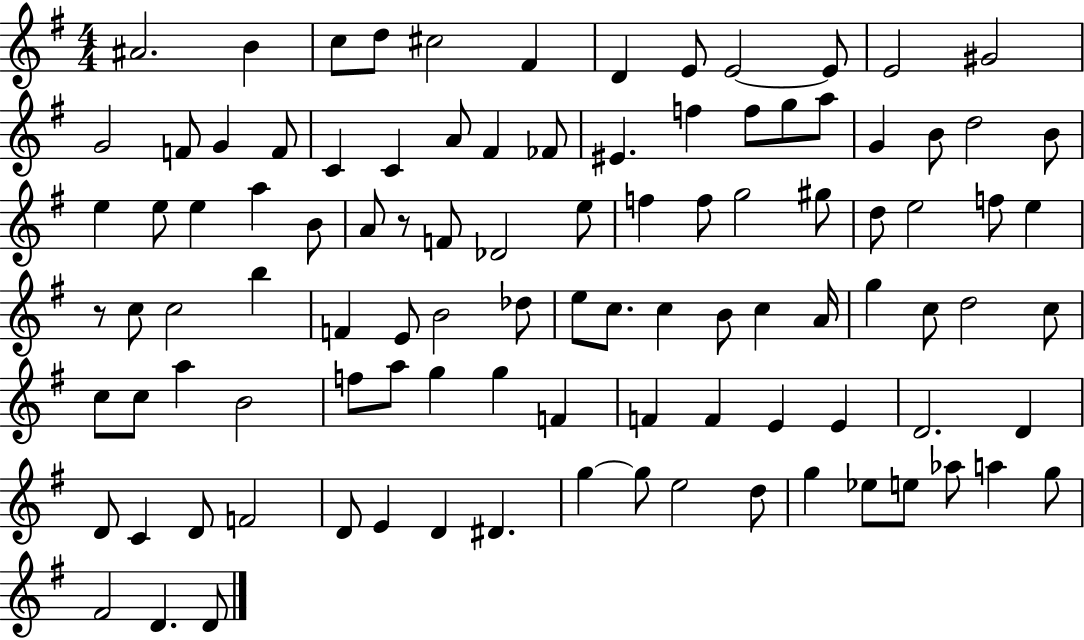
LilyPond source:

{
  \clef treble
  \numericTimeSignature
  \time 4/4
  \key g \major
  ais'2. b'4 | c''8 d''8 cis''2 fis'4 | d'4 e'8 e'2~ e'8 | e'2 gis'2 | \break g'2 f'8 g'4 f'8 | c'4 c'4 a'8 fis'4 fes'8 | eis'4. f''4 f''8 g''8 a''8 | g'4 b'8 d''2 b'8 | \break e''4 e''8 e''4 a''4 b'8 | a'8 r8 f'8 des'2 e''8 | f''4 f''8 g''2 gis''8 | d''8 e''2 f''8 e''4 | \break r8 c''8 c''2 b''4 | f'4 e'8 b'2 des''8 | e''8 c''8. c''4 b'8 c''4 a'16 | g''4 c''8 d''2 c''8 | \break c''8 c''8 a''4 b'2 | f''8 a''8 g''4 g''4 f'4 | f'4 f'4 e'4 e'4 | d'2. d'4 | \break d'8 c'4 d'8 f'2 | d'8 e'4 d'4 dis'4. | g''4~ g''8 e''2 d''8 | g''4 ees''8 e''8 aes''8 a''4 g''8 | \break fis'2 d'4. d'8 | \bar "|."
}